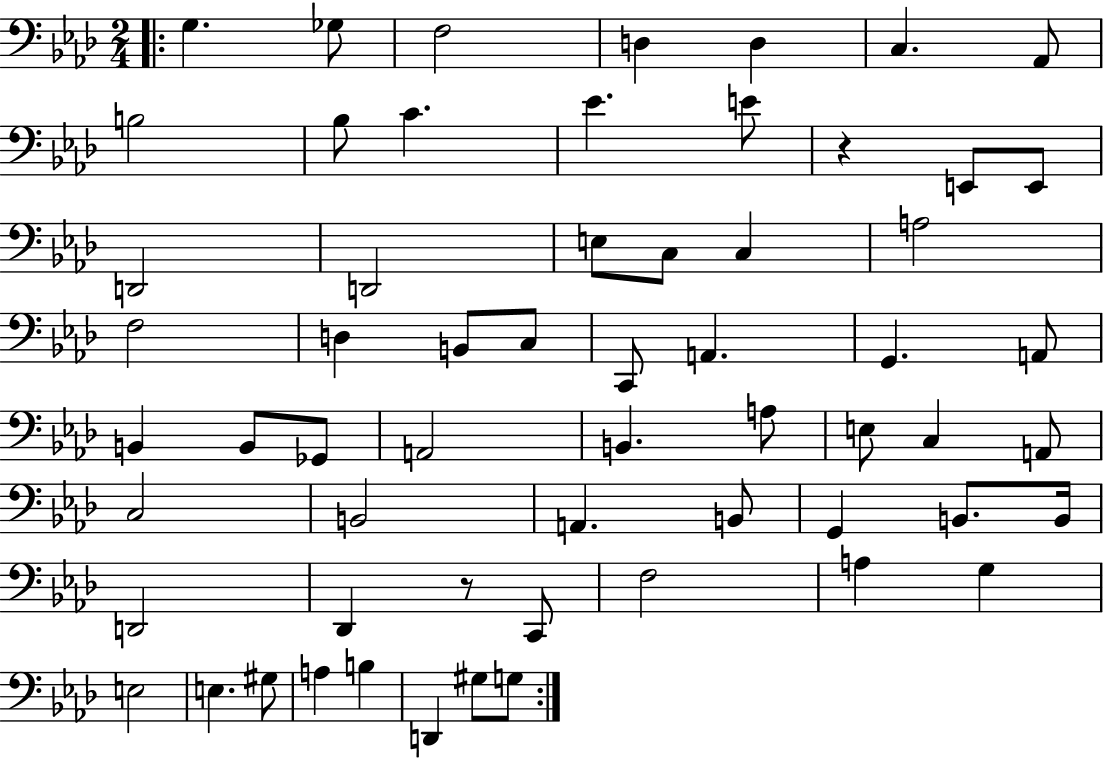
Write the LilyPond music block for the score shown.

{
  \clef bass
  \numericTimeSignature
  \time 2/4
  \key aes \major
  \repeat volta 2 { \bar ".|:" g4. ges8 | f2 | d4 d4 | c4. aes,8 | \break b2 | bes8 c'4. | ees'4. e'8 | r4 e,8 e,8 | \break d,2 | d,2 | e8 c8 c4 | a2 | \break f2 | d4 b,8 c8 | c,8 a,4. | g,4. a,8 | \break b,4 b,8 ges,8 | a,2 | b,4. a8 | e8 c4 a,8 | \break c2 | b,2 | a,4. b,8 | g,4 b,8. b,16 | \break d,2 | des,4 r8 c,8 | f2 | a4 g4 | \break e2 | e4. gis8 | a4 b4 | d,4 gis8 g8 | \break }
}